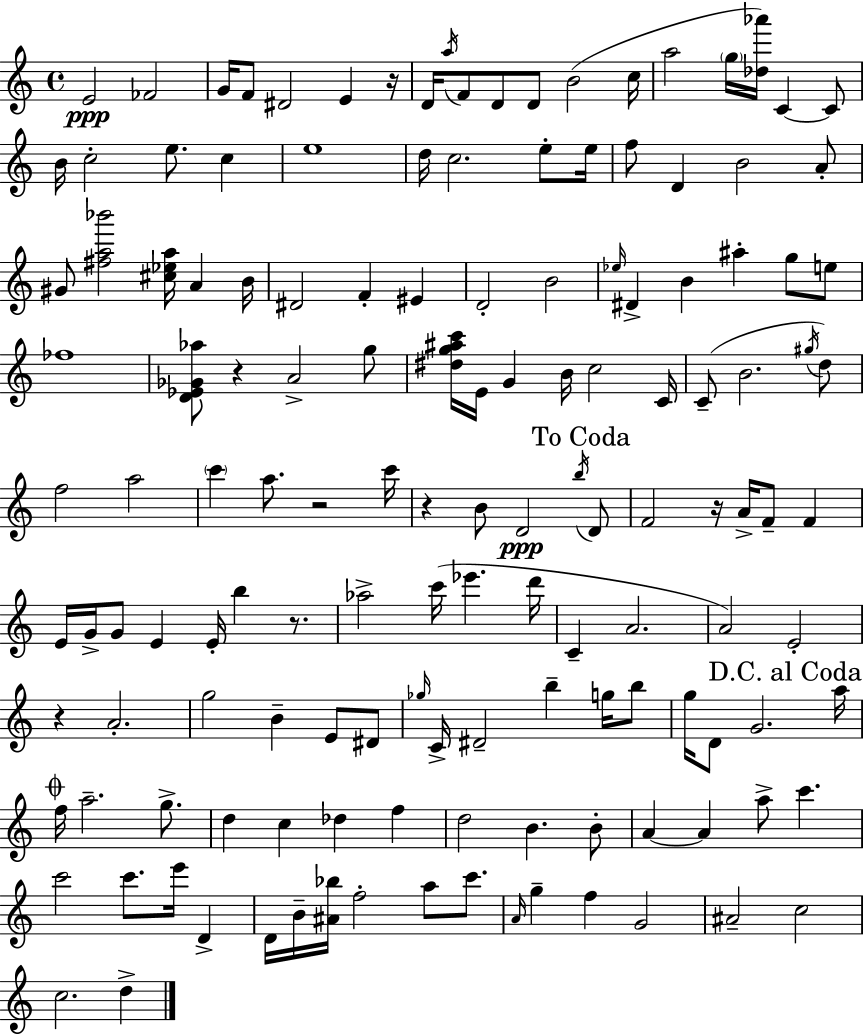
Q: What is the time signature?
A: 4/4